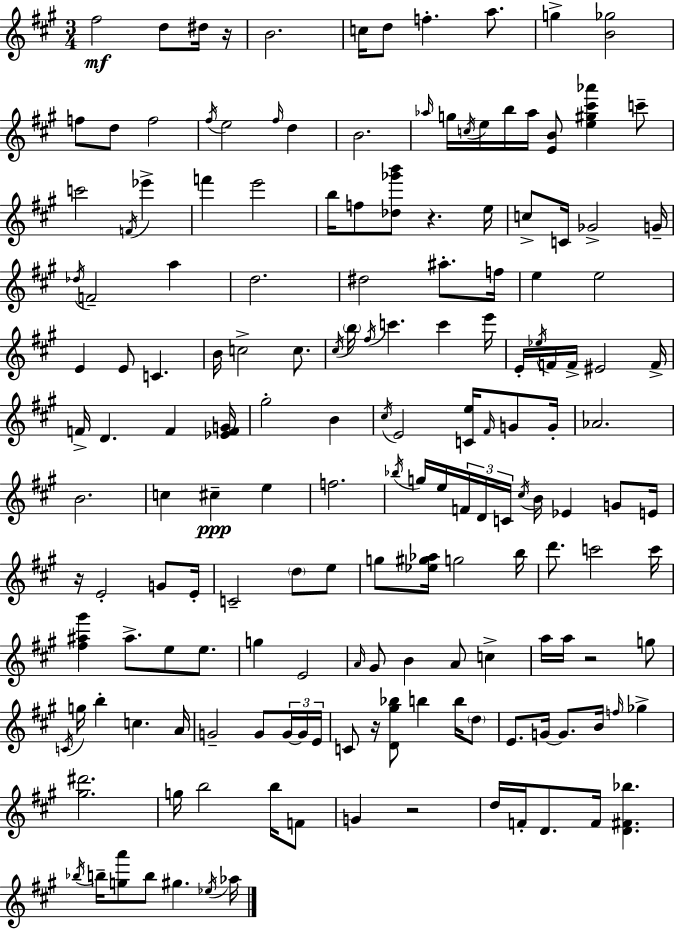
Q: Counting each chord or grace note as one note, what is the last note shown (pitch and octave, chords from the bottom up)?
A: Ab5